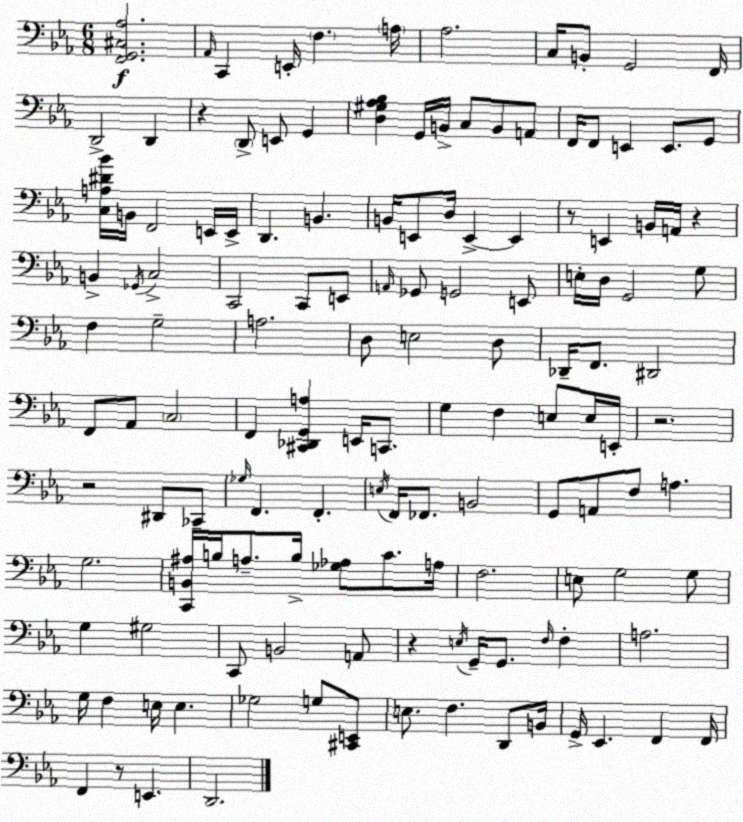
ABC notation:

X:1
T:
M:6/8
L:1/8
K:Cm clef=bass
!f![F,,G,,^C,A,]6 | {A,,/2} C,,2 .=E,,/2 F,3 =A,/2 | A,6 | C,/2 .=B,, G,,4 F,,/2 |
!accent!D,,4 D,,2 | z2 !accent!D,, =E,, G,,2 | [D,^G,A,B,]2 =G,,/2 !accent!=B,,/2 C, =B,, =A,, | F,,/2 F,, =E,,2 =E,,3/2 G,, |
[C,=A,^DB]/2 =B,,/2 F,,4 =E,,/2 !accent!=E,,/2 | D,,3 =B,,3 | =B,,/2 =E,, D,/2 !accent!=E,,2- =E,,2 | z =E,,2 =B,,/2 =A,,/2 z2 |
!accent!=B,,2 {/_G,,/2} !accent!C,4 | C,,4 C,, =E,, | {=A,,/2} _G,, =G,,4 =E,, | .=E,/2 D,/2 G,,4 G, |
F,2 !tenuto!G,4 | =A,6 | D, =E,4 D, | !tenuto!_D,,/2 F,,3/2 ^D,,4 |
F,, A,, C,4 | F,,2 [^C,,_D,,G,,=A,]2 =E,,/2 =C,,3/2 | G,2 F,2 =E, =E,/2 .=E,,/2 | z6 |
z4 ^D,, !tenuto!_C,, | {_G,/2} F,,3 .F,,3 | {/=E,/2} F,,/2 _F,,3/2 =B,,4 | G,, =A,, F, =A,3 |
G,6 | [C,,=B,,^A,]/2 =B,/2 !tenuto!=A,3/2 !accent!=B,/2 [_G,_A,] C3/2 =A,/2 | F,6 | =E, G,4 G, |
G,2 ^G,4 | C,, =B,,4 =A,, | z2 {/=E,/2} !tenuto!G,,/2 G,,3/2 {F,/2} .F,2 | =A,6 |
G,/2 F,2 =E,/2 =E,3 | _G,4 =G, [^C,,=E,,] | =E,3/2 F,3 D,, =B,,/2 | !accent!G,,/2 E,,3 F,,2 F,,/2 |
F,,2 z =E,,3 | D,,6 |]